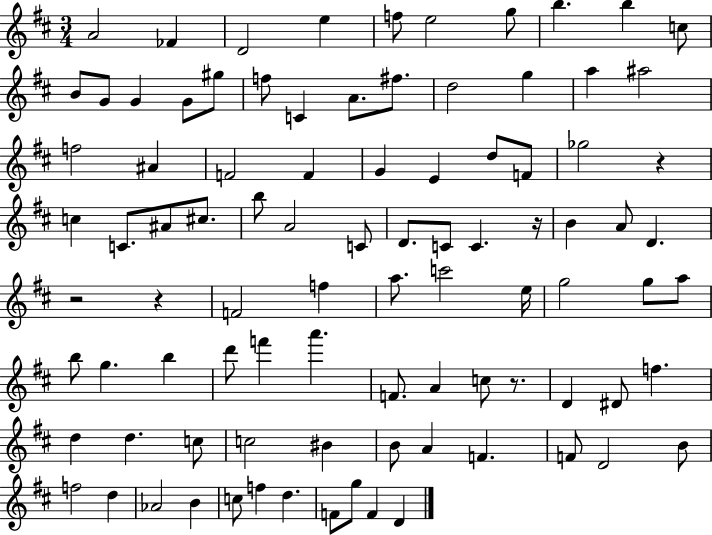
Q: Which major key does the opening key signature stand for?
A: D major